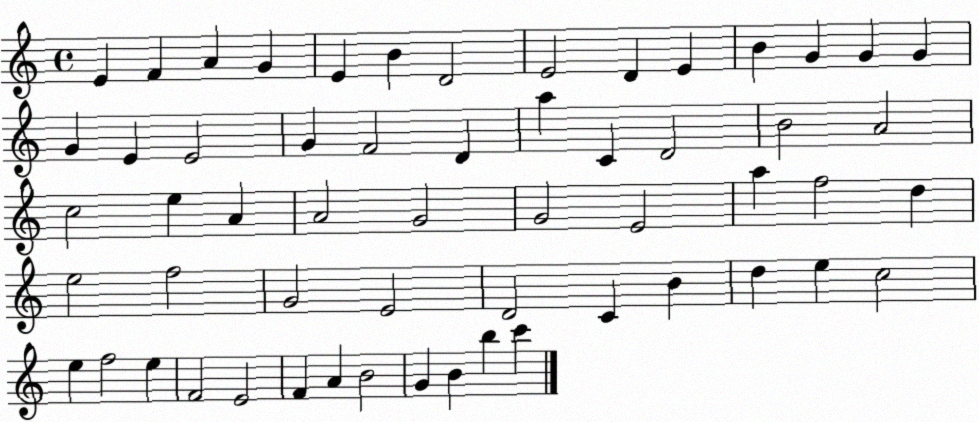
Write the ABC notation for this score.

X:1
T:
M:C
L:1/8
K:C
E2 F2 A2 G2 | E2 B2 D4 | E4 D2 E2 | B2 G2 G2 G2 |
G2 E2 E4 | G2 F4 D2 | a2 C2 D4 | B4 A4 |
c4 e2 A2 | A4 G4 | G4 E4 | a2 f4 d2 |
e4 f4 | G4 E4 | D4 C2 B2 | d2 e2 c4 |
e2 f4 e2 | F4 E4 | F2 A2 B4 | G2 B2 b2 c'2 |]